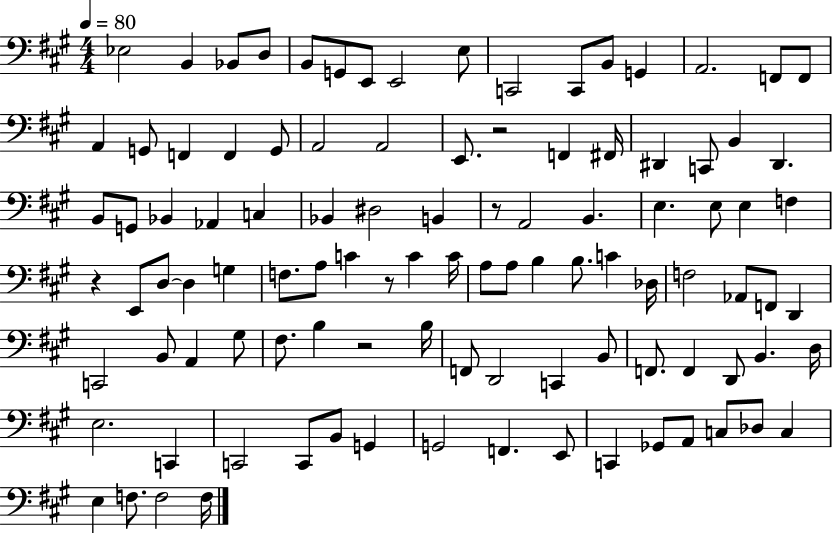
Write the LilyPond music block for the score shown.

{
  \clef bass
  \numericTimeSignature
  \time 4/4
  \key a \major
  \tempo 4 = 80
  ees2 b,4 bes,8 d8 | b,8 g,8 e,8 e,2 e8 | c,2 c,8 b,8 g,4 | a,2. f,8 f,8 | \break a,4 g,8 f,4 f,4 g,8 | a,2 a,2 | e,8. r2 f,4 fis,16 | dis,4 c,8 b,4 dis,4. | \break b,8 g,8 bes,4 aes,4 c4 | bes,4 dis2 b,4 | r8 a,2 b,4. | e4. e8 e4 f4 | \break r4 e,8 d8~ d4 g4 | f8. a8 c'4 r8 c'4 c'16 | a8 a8 b4 b8. c'4 des16 | f2 aes,8 f,8 d,4 | \break c,2 b,8 a,4 gis8 | fis8. b4 r2 b16 | f,8 d,2 c,4 b,8 | f,8. f,4 d,8 b,4. d16 | \break e2. c,4 | c,2 c,8 b,8 g,4 | g,2 f,4. e,8 | c,4 ges,8 a,8 c8 des8 c4 | \break e4 f8. f2 f16 | \bar "|."
}